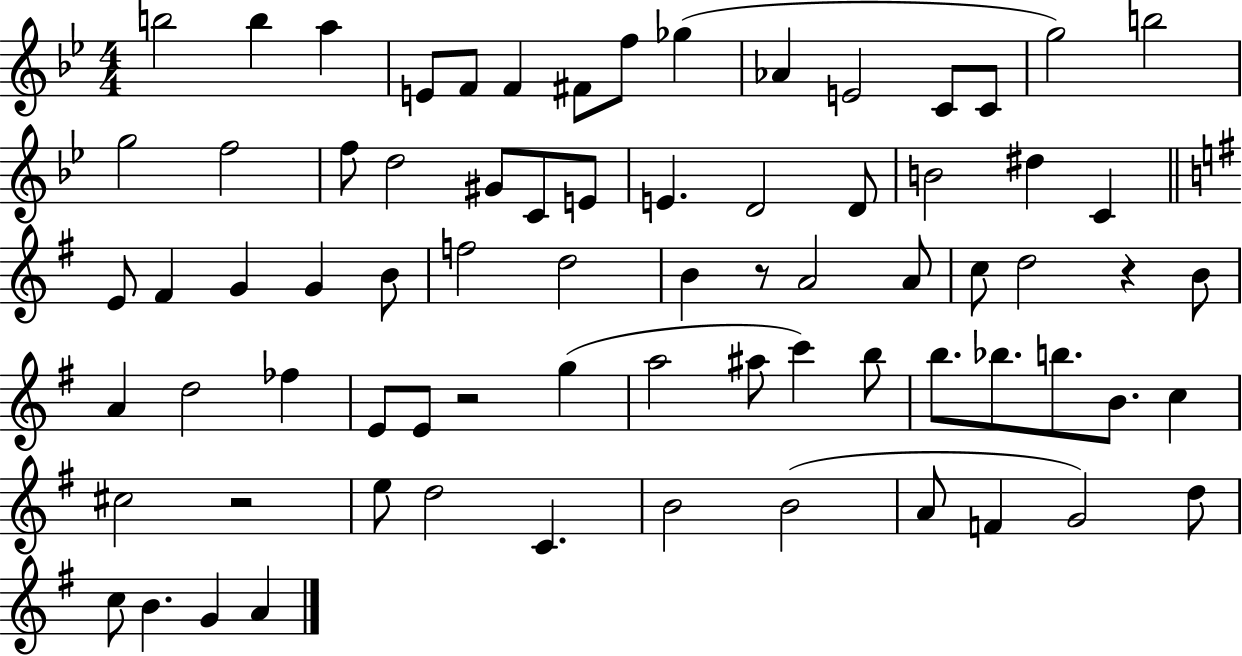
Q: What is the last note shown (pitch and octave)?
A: A4